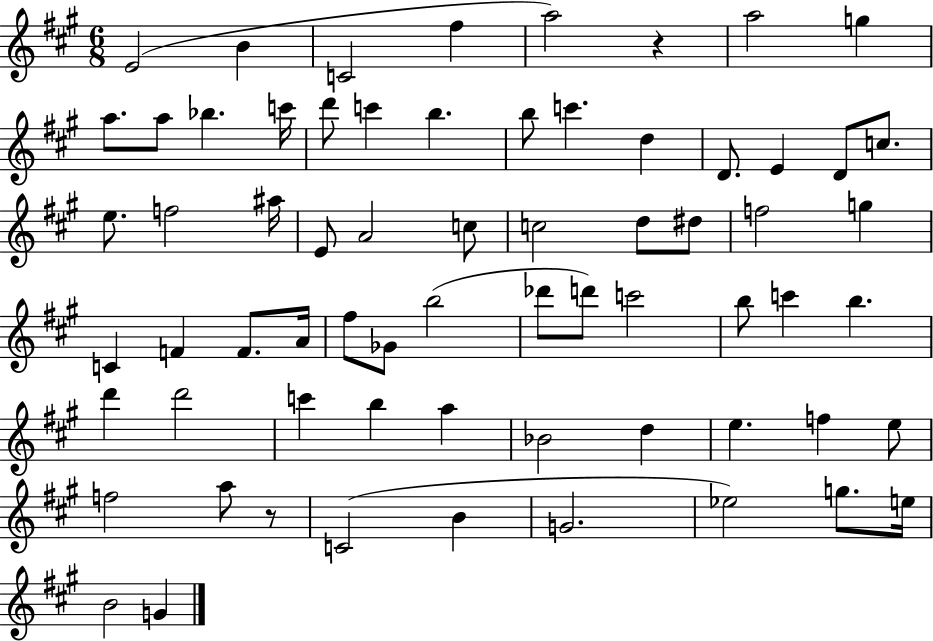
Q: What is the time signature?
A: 6/8